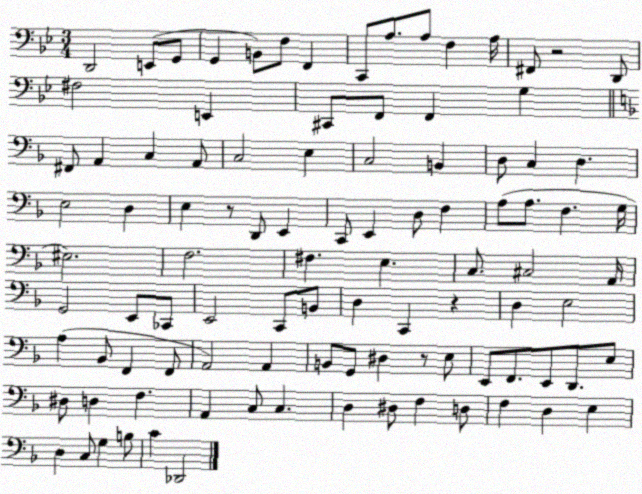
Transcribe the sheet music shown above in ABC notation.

X:1
T:
M:3/4
L:1/8
K:Bb clef=bass
D,,4 (=E,, G,, | G,,2 =B,,) F, F,,2 | C,, A,3/2 A, F,2 A,/2 | ^F,, z4 D,, |
^F,4 =E,,2 | ^C,, F,, F,,2 G,2 ||
K:F clef=bass
^F,, A,,2 C,2 A,, | C,4 E,2 | C,4 =B,,2 | D, C,2 D,3 |
E,4 D,2 | E,2 z D,, E,,2 | C,, E,,2 D, F,2 | (A, A,3/2 F,3 G,/2 |
^E,6) | F,6 | ^F,3 E,3 | C,3/2 ^C,4 A,,/2 |
G,,4 E,, _C,, | E,,4 C,, =B,, | D,2 C,,2 z2 | D,2 E,4 |
(A,2 B,, F,,2 F,, | A,,4) A,,2 | =B,, G,, ^D,2 z E, | E,, F,,3/2 E,, D,,3/2 E, |
^D, =D,2 F,3 | A,,2 C, C,3 | D,2 ^D, F,2 =D, | F,2 D,2 E,2 |
D,2 C, G,2 =B, | C2 _D,,4 |]